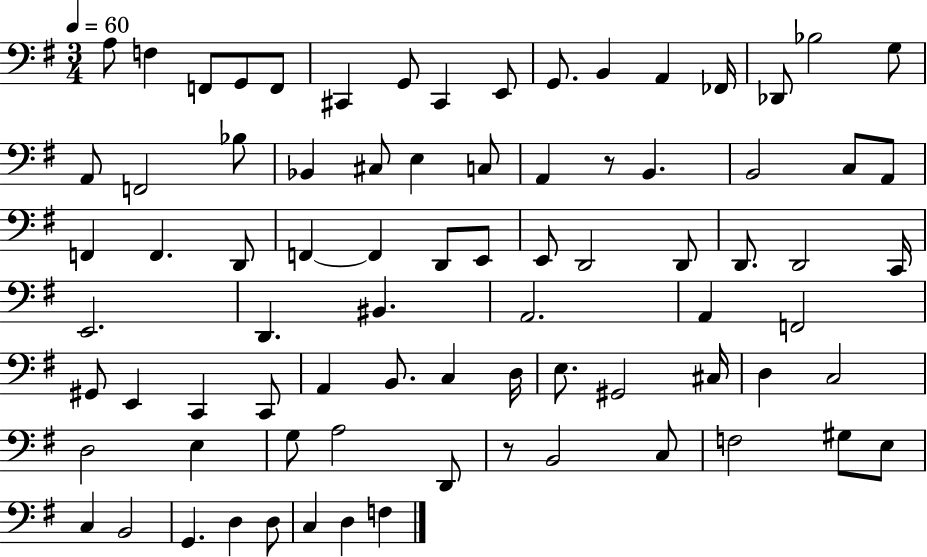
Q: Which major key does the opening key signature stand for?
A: G major